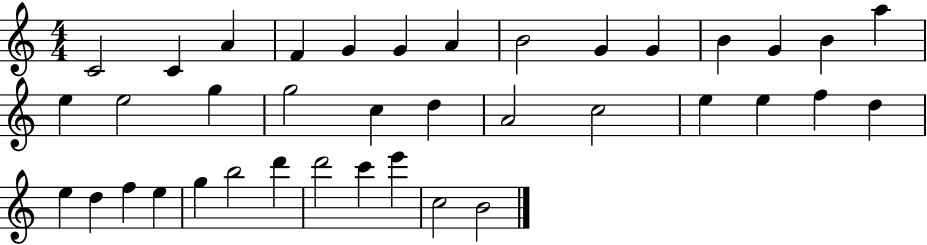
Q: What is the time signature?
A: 4/4